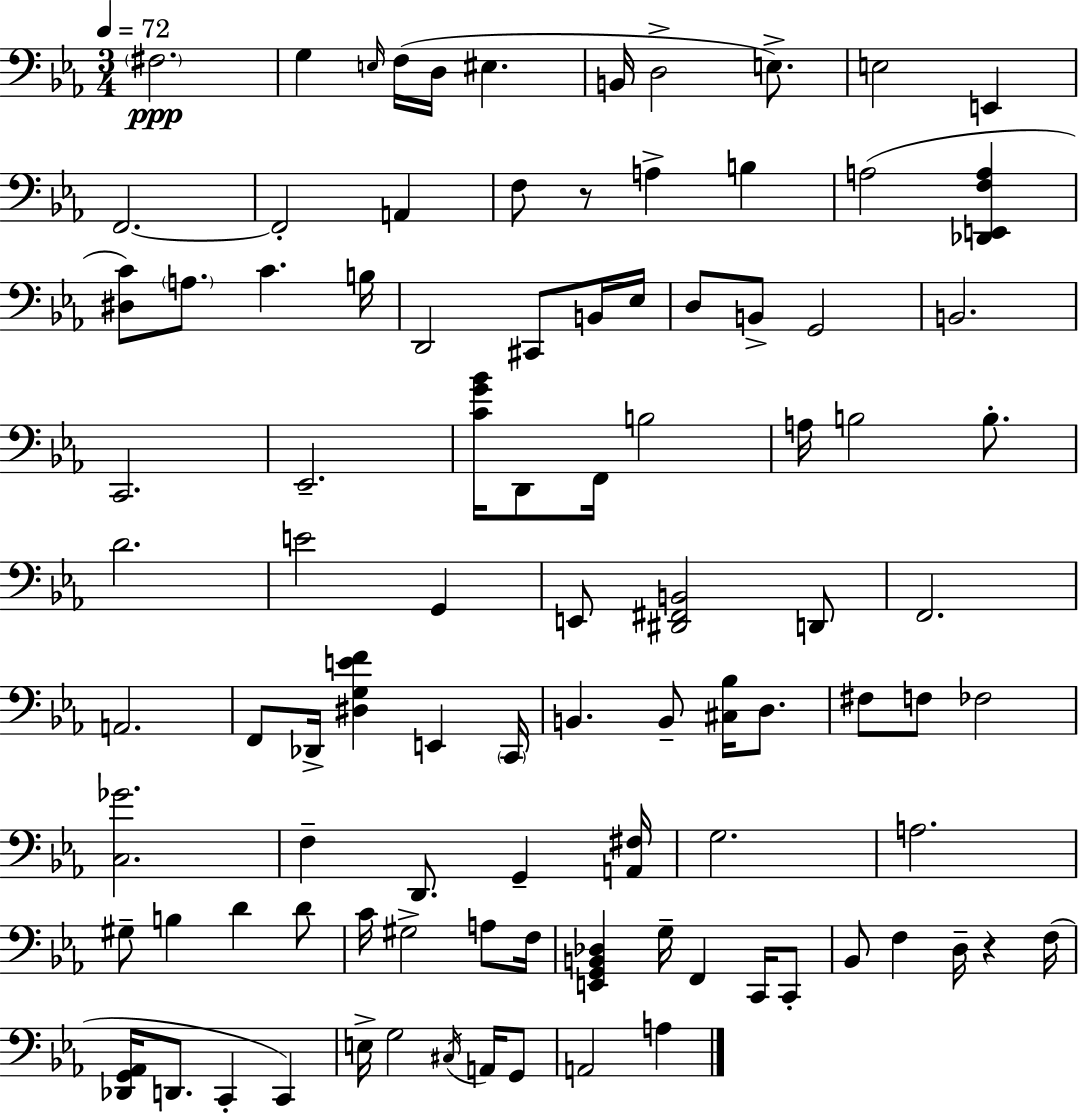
X:1
T:
M:3/4
L:1/8
Q:1/4=72
K:Cm clef=bass
!ppp!^F,6 | G,2 {=E,/2} (F,/2 D,/2 ^E,3 | =B,,/2 !accent!D,4 !accent!=E,3/2) | =E,4 =E,,2 |
F,,6- | .F,,4 =A,,2 | F, z !accent!=A,2 =B,2 | (=A,4 [_D,,=E,,F,=A,]2 |
[^D,C]) =A,3/2 C3 =B,/2 | D,,4 ^C,, =B,,/2 E,/2 | D, !accent!=B,, G,,4 | =B,,6 |
C,,6 | !tenuto!E,,6 | [CGB]/2 D,, F,,/2 =B,4 | =A,/2 =B,4 .=B,3/2 |
D6 | =E4 G,,2 | =E,, [^D,,^F,,=B,,]4 =D,, | F,,6 |
=A,,6 | F,, !accent!_D,,/2 [^D,G,=EF]2 =E,,2 C,,/2 | =B,,3 !tenuto!=B,, [^C,_B,]/2 D,3/2 | ^F, =F, _F,4 |
[C,_G]6 | !tenuto!F,2 D,,3/2 !tenuto!G,,2 [=A,,^F,]/2 | G,6 | =A,6 |
!tenuto!^G, =B,2 D2 D | C/2 !accent!^G,4 =A, F,/2 | [=E,,G,,=B,,_D,]2 !tenuto!G,/2 F,,2 C,,/2 .C,, | B,, F,2 !tenuto!D,/2 z2 (F,/2 |
[_D,,G,,A,,]/2 =D,,3/2 .C,,2 C,,2) | !accent!=E,/2 G,4 {/^C,/2} =A,,/2 G,, | =A,,4 =A,2 |]